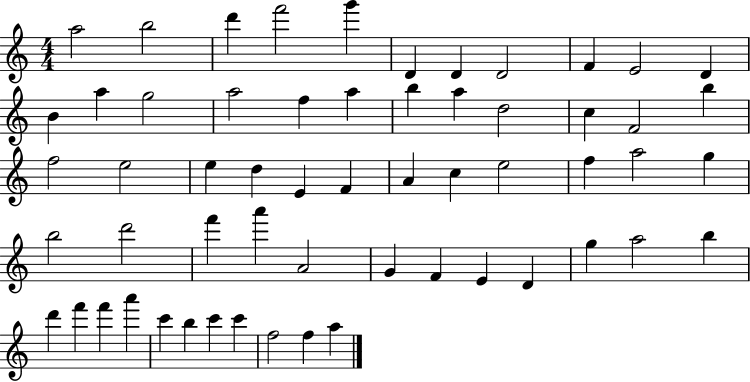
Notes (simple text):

A5/h B5/h D6/q F6/h G6/q D4/q D4/q D4/h F4/q E4/h D4/q B4/q A5/q G5/h A5/h F5/q A5/q B5/q A5/q D5/h C5/q F4/h B5/q F5/h E5/h E5/q D5/q E4/q F4/q A4/q C5/q E5/h F5/q A5/h G5/q B5/h D6/h F6/q A6/q A4/h G4/q F4/q E4/q D4/q G5/q A5/h B5/q D6/q F6/q F6/q A6/q C6/q B5/q C6/q C6/q F5/h F5/q A5/q